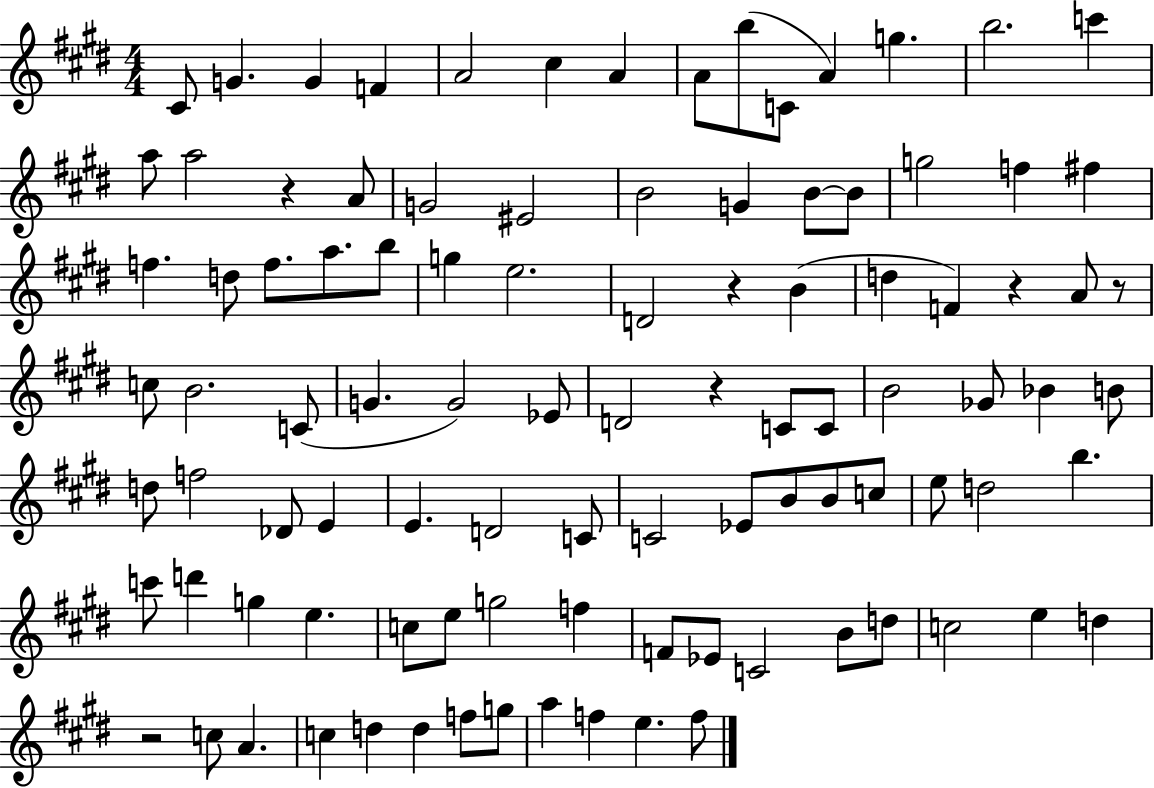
{
  \clef treble
  \numericTimeSignature
  \time 4/4
  \key e \major
  cis'8 g'4. g'4 f'4 | a'2 cis''4 a'4 | a'8 b''8( c'8 a'4) g''4. | b''2. c'''4 | \break a''8 a''2 r4 a'8 | g'2 eis'2 | b'2 g'4 b'8~ b'8 | g''2 f''4 fis''4 | \break f''4. d''8 f''8. a''8. b''8 | g''4 e''2. | d'2 r4 b'4( | d''4 f'4) r4 a'8 r8 | \break c''8 b'2. c'8( | g'4. g'2) ees'8 | d'2 r4 c'8 c'8 | b'2 ges'8 bes'4 b'8 | \break d''8 f''2 des'8 e'4 | e'4. d'2 c'8 | c'2 ees'8 b'8 b'8 c''8 | e''8 d''2 b''4. | \break c'''8 d'''4 g''4 e''4. | c''8 e''8 g''2 f''4 | f'8 ees'8 c'2 b'8 d''8 | c''2 e''4 d''4 | \break r2 c''8 a'4. | c''4 d''4 d''4 f''8 g''8 | a''4 f''4 e''4. f''8 | \bar "|."
}